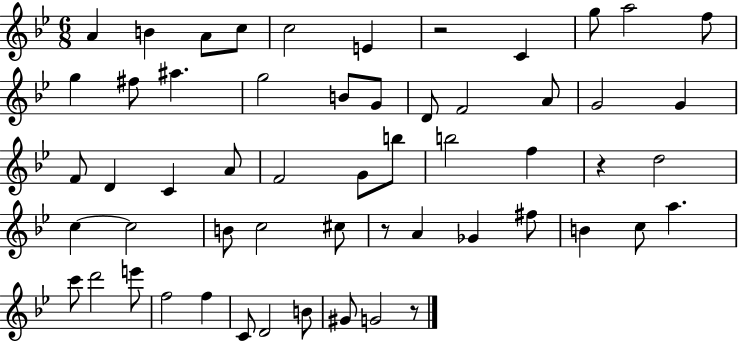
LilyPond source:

{
  \clef treble
  \numericTimeSignature
  \time 6/8
  \key bes \major
  a'4 b'4 a'8 c''8 | c''2 e'4 | r2 c'4 | g''8 a''2 f''8 | \break g''4 fis''8 ais''4. | g''2 b'8 g'8 | d'8 f'2 a'8 | g'2 g'4 | \break f'8 d'4 c'4 a'8 | f'2 g'8 b''8 | b''2 f''4 | r4 d''2 | \break c''4~ c''2 | b'8 c''2 cis''8 | r8 a'4 ges'4 fis''8 | b'4 c''8 a''4. | \break c'''8 d'''2 e'''8 | f''2 f''4 | c'8 d'2 b'8 | gis'8 g'2 r8 | \break \bar "|."
}